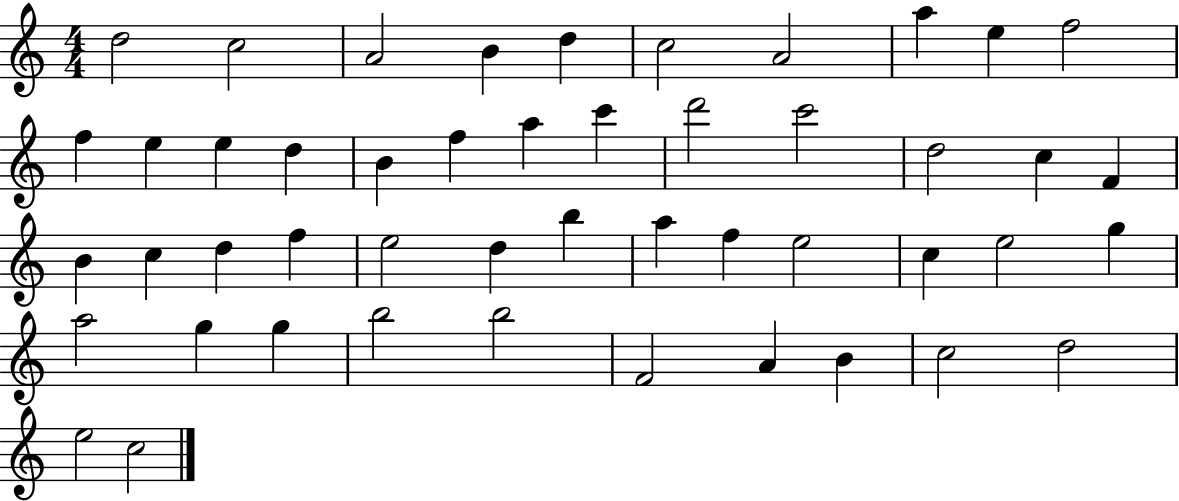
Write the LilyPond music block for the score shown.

{
  \clef treble
  \numericTimeSignature
  \time 4/4
  \key c \major
  d''2 c''2 | a'2 b'4 d''4 | c''2 a'2 | a''4 e''4 f''2 | \break f''4 e''4 e''4 d''4 | b'4 f''4 a''4 c'''4 | d'''2 c'''2 | d''2 c''4 f'4 | \break b'4 c''4 d''4 f''4 | e''2 d''4 b''4 | a''4 f''4 e''2 | c''4 e''2 g''4 | \break a''2 g''4 g''4 | b''2 b''2 | f'2 a'4 b'4 | c''2 d''2 | \break e''2 c''2 | \bar "|."
}